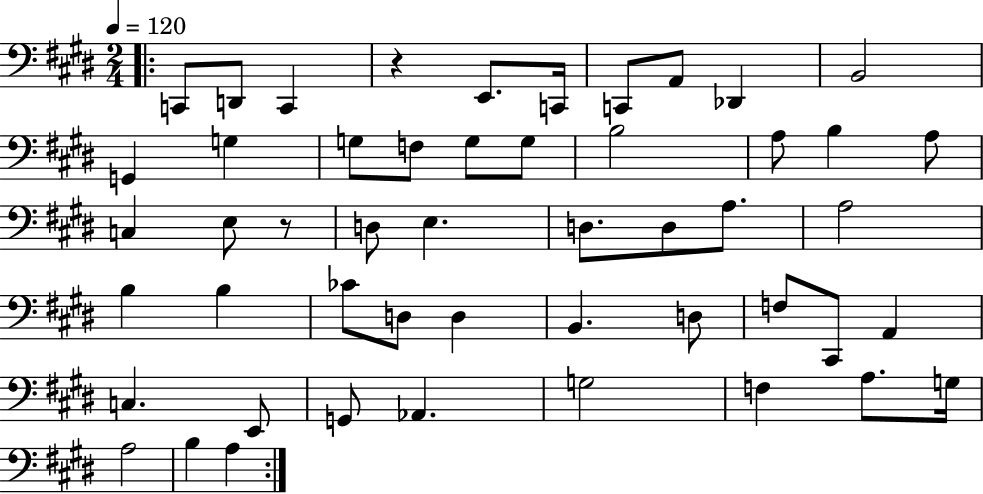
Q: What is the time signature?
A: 2/4